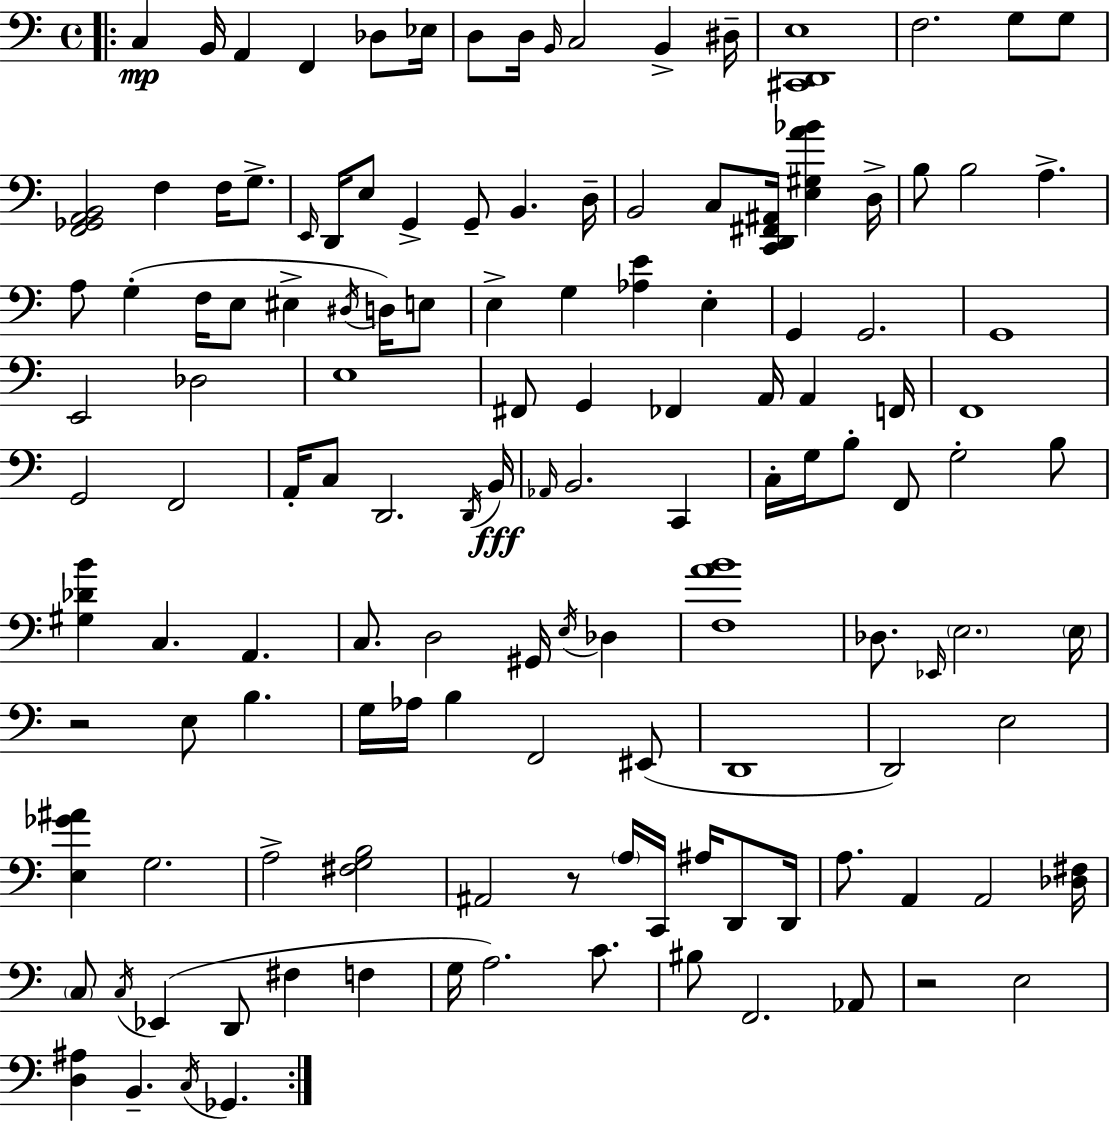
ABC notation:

X:1
T:
M:C
L:1/8
K:C clef=bass
|: !mp!C,2 B,,/2 A,,2 F,,2 _D, _E,/2 | D, D,/2 {B,,/2} C,4 !accent!B,,2 !tenuto!^D,/2 | [^C,,D,,E,]8 | F,6 G, G, |
[F,,_G,,A,,B,,]4 F,2 F,/2 !accent!=G,3/2 | {E,,/2} D,,/2 E, !accent!G,,2 !tenuto!G,, B,,3 !tenuto!D,/2 | B,,4 C, [C,,D,,^F,,^A,,]/2 [E,^G,=A_B]2 !accent!D,/2 | B, B,4 !accent!A,3 |
A, (.G,2 F,/2 E, !accent!^E,2 {/^D,/2} =D,/2) =E, | !accent!E,2 G,2 [_A,E]2 .E,2 | G,,2 G,,6 | G,,8 |
E,,4 _D,4 | E,8 | ^F,, G,,2 _F,,2 A,,/2 A,,2 =F,,/2 | F,,8 |
G,,4 F,,4 | .A,,/2 C, D,,6 {/D,,/2} !fff!B,,/2 | {_A,,/2} B,,6 C,,2 | .C,/2 G,/2 .B, F,, .G,4 B, |
[^G,_DB]2 C,3 A,,3 | C,3/2 D,4 ^G,,/2 {/E,/2} _D,2 | [F,AB]8 | _D,3/2 {_E,,/2} =E,6 =E,/2 |
z4 E, B,3 | G,/2 _A,/2 B,2 F,,4 (^E,, | D,,8 | D,,4) E,4 |
[E,_G^A]2 =G,6 | !accent!A,4 [^F,G,B,]4 | ^A,,4 z =A,/2 C,,/2 ^A,/2 D,, D,,/2 | A,3/2 A,,2 A,,4 [_D,^F,]/2 |
C, {/C,/2} (_E,,2 D,, ^F,2 =F,2 | G,/2 A,6) C3/2 | ^B, F,,6 _A,, | z4 E,4 |
[D,^A,]2 !tenuto!B,,3 {/C,/2} _G,,3 :|